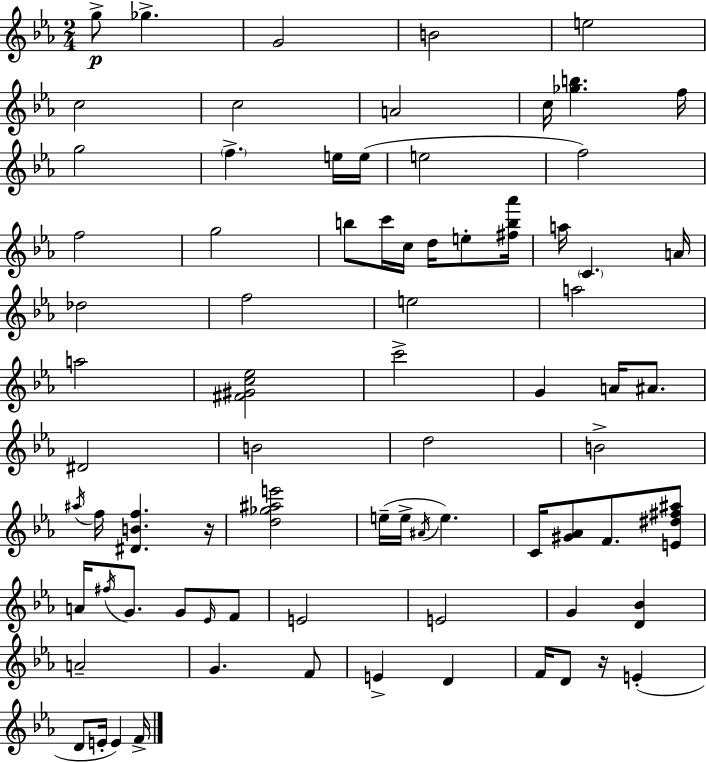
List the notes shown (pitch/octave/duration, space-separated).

G5/e Gb5/q. G4/h B4/h E5/h C5/h C5/h A4/h C5/s [Gb5,B5]/q. F5/s G5/h F5/q. E5/s E5/s E5/h F5/h F5/h G5/h B5/e C6/s C5/s D5/s E5/e [F#5,B5,Ab6]/s A5/s C4/q. A4/s Db5/h F5/h E5/h A5/h A5/h [F#4,G#4,C5,Eb5]/h C6/h G4/q A4/s A#4/e. D#4/h B4/h D5/h B4/h {A#5/s} F5/s [D#4,B4,F5]/q. R/s [D5,Gb5,A#5,E6]/h E5/s E5/s {A#4/s} E5/q. C4/s [G#4,Ab4]/e F4/e. [E4,D#5,F#5,A#5]/e A4/s {F#5/s} G4/e. G4/e {Eb4/s} F4/e E4/h E4/h G4/q [D4,Bb4]/q A4/h G4/q. F4/e E4/q D4/q F4/s D4/e R/s E4/q D4/e E4/s E4/q F4/s